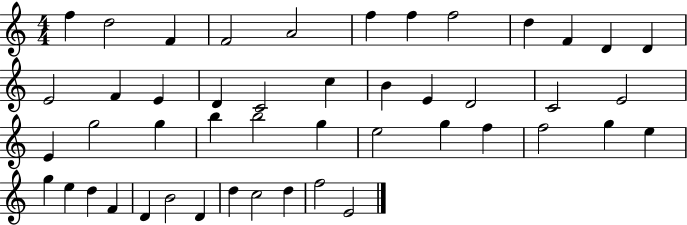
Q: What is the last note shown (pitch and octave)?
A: E4